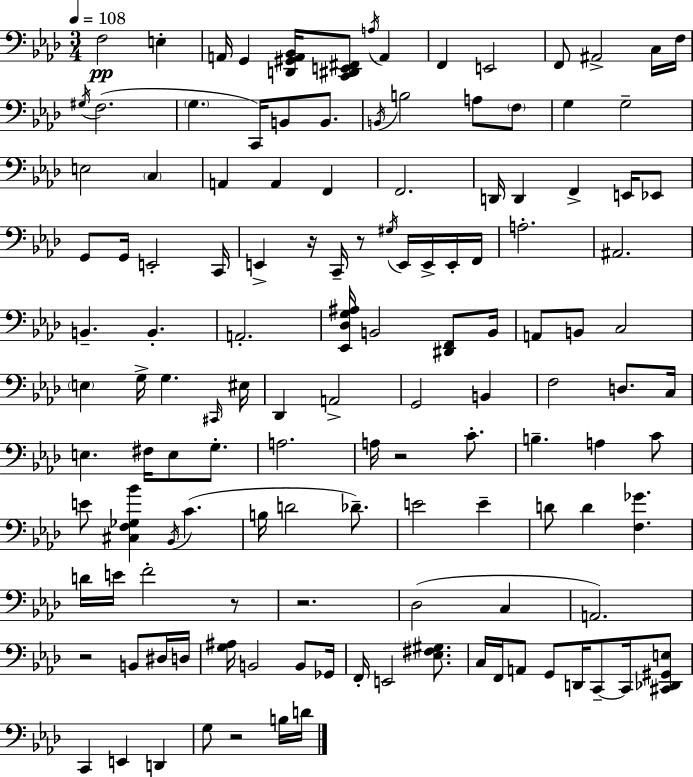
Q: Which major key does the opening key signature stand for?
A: Ab major